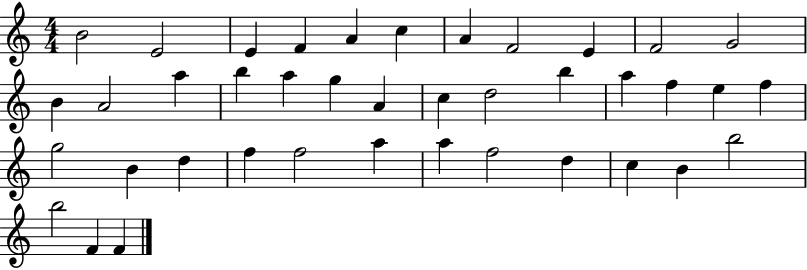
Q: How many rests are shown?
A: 0